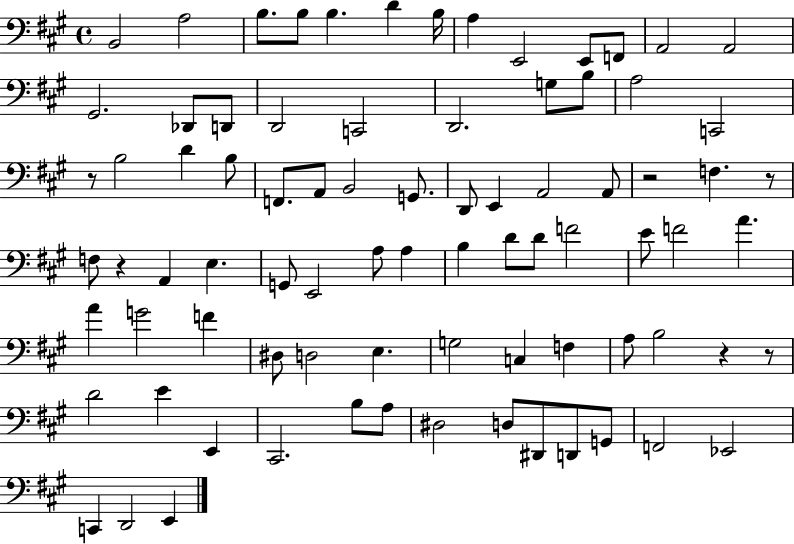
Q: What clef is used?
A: bass